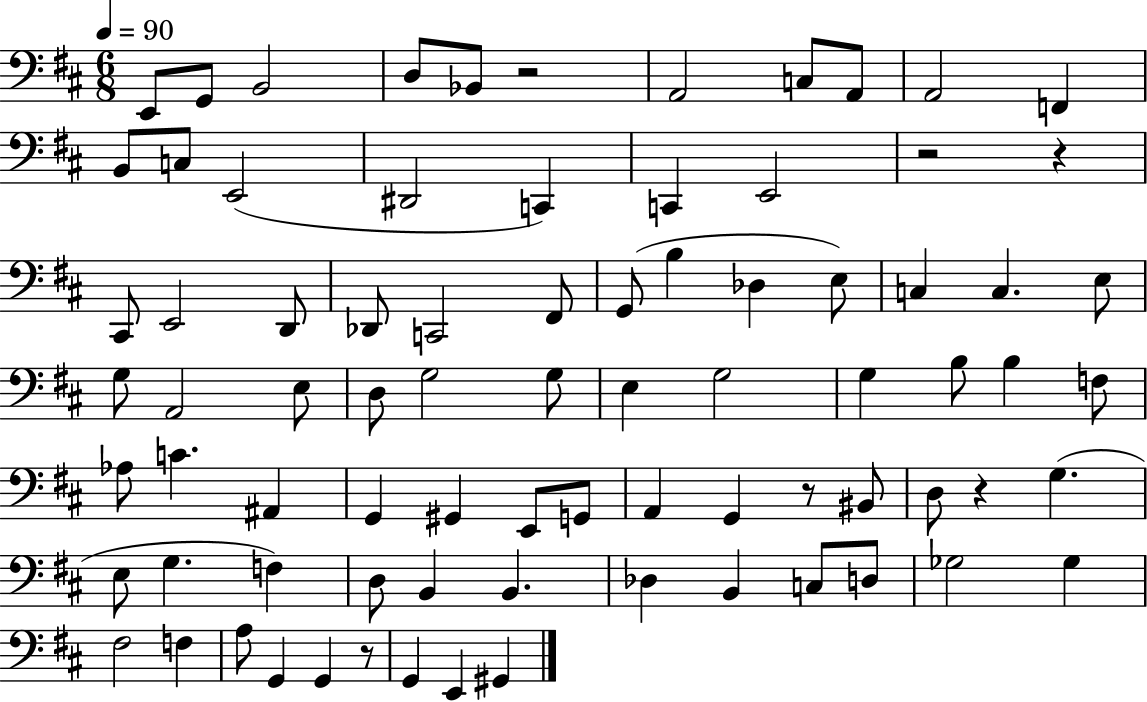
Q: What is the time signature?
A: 6/8